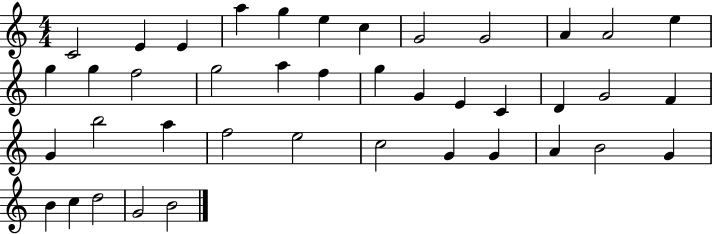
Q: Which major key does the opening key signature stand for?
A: C major